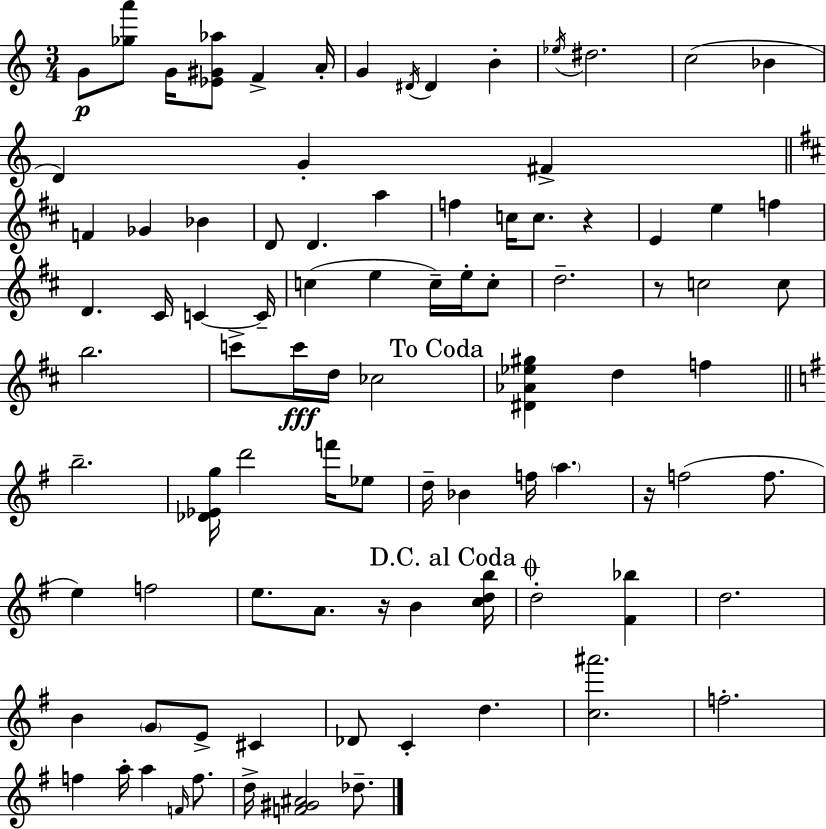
G4/e [Gb5,A6]/e G4/s [Eb4,G#4,Ab5]/e F4/q A4/s G4/q {D#4/s} D#4/q B4/q {Eb5/s} D#5/h. C5/h Bb4/q D4/q G4/q F#4/q F4/q Gb4/q Bb4/q D4/e D4/q. A5/q F5/q C5/s C5/e. R/q E4/q E5/q F5/q D4/q. C#4/s C4/q C4/s C5/q E5/q C5/s E5/s C5/e D5/h. R/e C5/h C5/e B5/h. C6/e C6/s D5/s Cb5/h [D#4,Ab4,Eb5,G#5]/q D5/q F5/q B5/h. [Db4,Eb4,G5]/s D6/h F6/s Eb5/e D5/s Bb4/q F5/s A5/q. R/s F5/h F5/e. E5/q F5/h E5/e. A4/e. R/s B4/q [C5,D5,B5]/s D5/h [F#4,Bb5]/q D5/h. B4/q G4/e E4/e C#4/q Db4/e C4/q D5/q. [C5,A#6]/h. F5/h. F5/q A5/s A5/q {F4/s} F5/e. D5/s [F4,G#4,A#4]/h Db5/e.